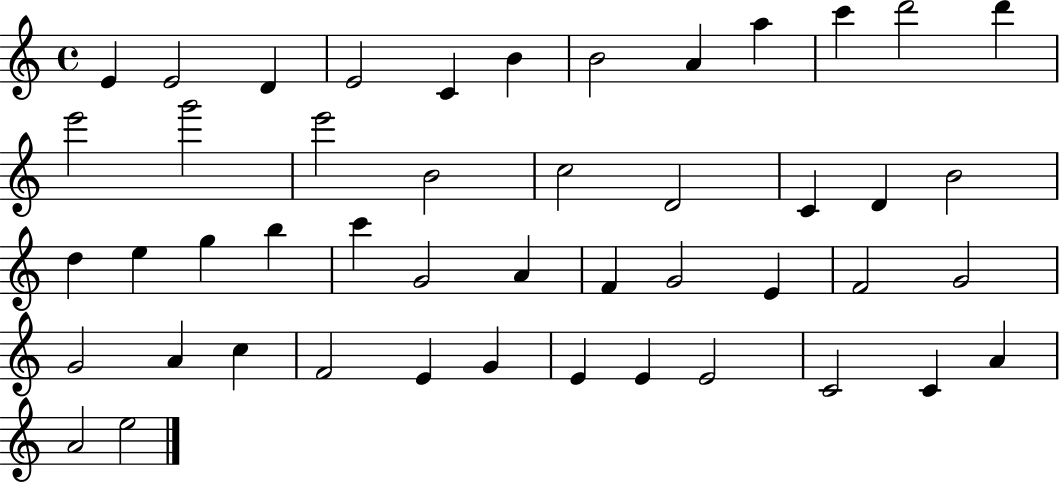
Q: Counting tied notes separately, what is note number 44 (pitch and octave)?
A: C4